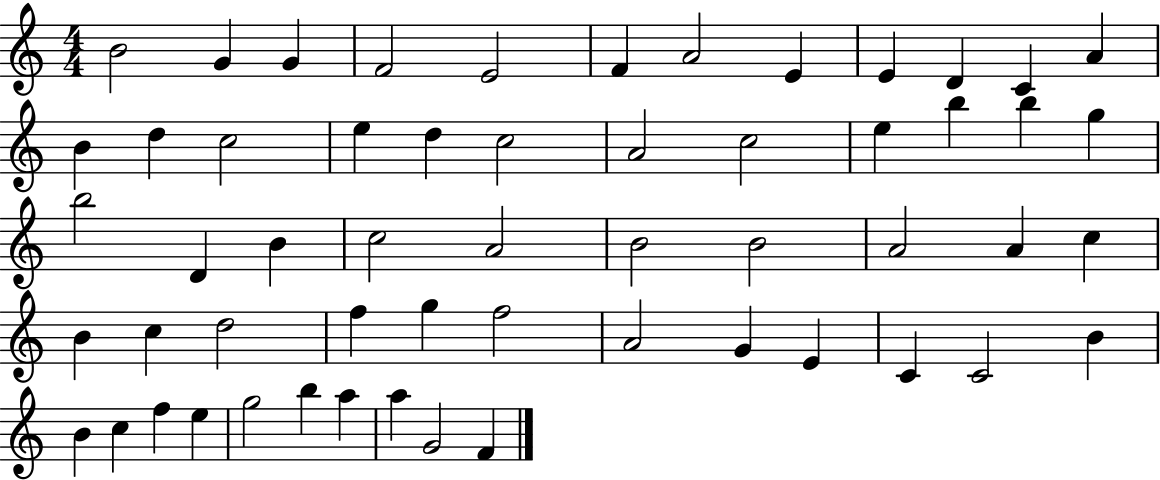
{
  \clef treble
  \numericTimeSignature
  \time 4/4
  \key c \major
  b'2 g'4 g'4 | f'2 e'2 | f'4 a'2 e'4 | e'4 d'4 c'4 a'4 | \break b'4 d''4 c''2 | e''4 d''4 c''2 | a'2 c''2 | e''4 b''4 b''4 g''4 | \break b''2 d'4 b'4 | c''2 a'2 | b'2 b'2 | a'2 a'4 c''4 | \break b'4 c''4 d''2 | f''4 g''4 f''2 | a'2 g'4 e'4 | c'4 c'2 b'4 | \break b'4 c''4 f''4 e''4 | g''2 b''4 a''4 | a''4 g'2 f'4 | \bar "|."
}